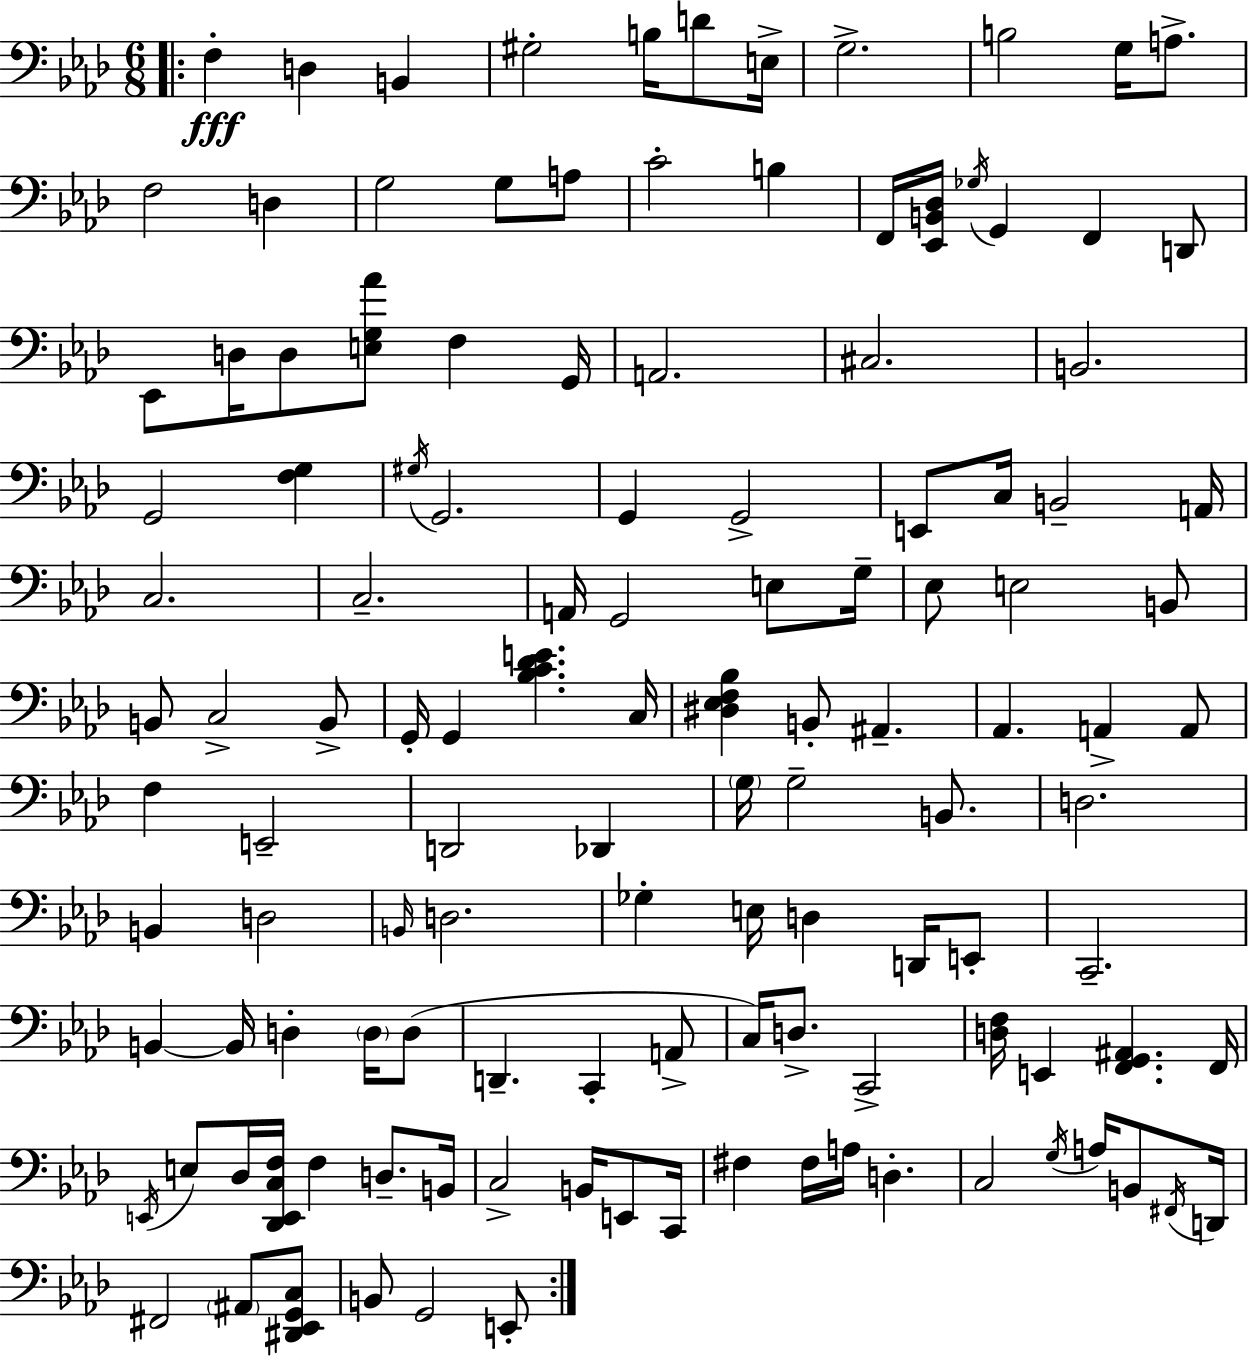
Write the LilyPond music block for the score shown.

{
  \clef bass
  \numericTimeSignature
  \time 6/8
  \key f \minor
  \repeat volta 2 { \bar ".|:" f4-.\fff d4 b,4 | gis2-. b16 d'8 e16-> | g2.-> | b2 g16 a8.-> | \break f2 d4 | g2 g8 a8 | c'2-. b4 | f,16 <ees, b, des>16 \acciaccatura { ges16 } g,4 f,4 d,8 | \break ees,8 d16 d8 <e g aes'>8 f4 g,16 | a,2. | cis2. | b,2. | \break g,2 <f g>4 | \acciaccatura { gis16 } g,2. | g,4 g,2-> | e,8 c16 b,2-- a,16 | \break c2. | c2.-- | a,16 g,2 e8 g16-- | ees8 e2 b,8 | \break b,8 c2-> b,8-> | g,16-. g,4 <bes c' des' e'>4. c16 | <dis ees f bes>4 b,8-. ais,4.-- | aes,4. a,4-> a,8 | \break f4 e,2-- | d,2 des,4 | \parenthesize g16 g2-- b,8. | d2. | \break b,4 d2 | \grace { b,16 } d2. | ges4-. e16 d4 d,16 e,8-. | c,2.-- | \break b,4~ b,16 d4-. \parenthesize d16 d8( | d,4.-- c,4-. a,8-> | c16) d8.-> c,2-> | <d f>16 e,4 <f, g, ais,>4. f,16 | \break \acciaccatura { e,16 } e8 des16 <des, e, c f>16 f4 d8.-- b,16 | c2-> b,16 e,8 c,16 | fis4 fis16 a16 d4.-. | c2 \acciaccatura { g16 } a16 b,8 \acciaccatura { fis,16 } d,16 | \break fis,2 \parenthesize ais,8 <dis, ees, g, c>8 | b,8 g,2 e,8-. | }
}